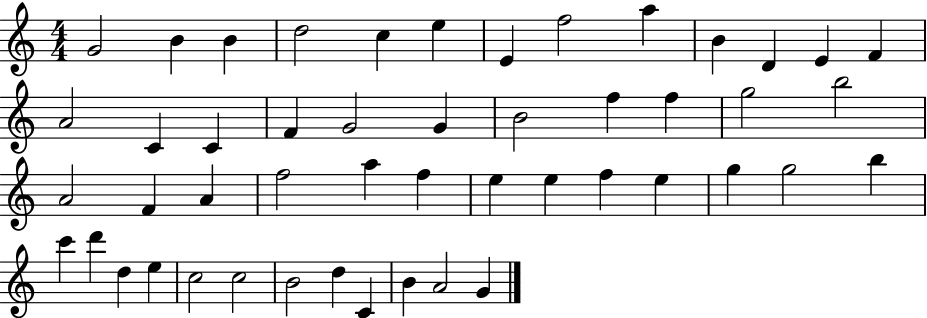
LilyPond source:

{
  \clef treble
  \numericTimeSignature
  \time 4/4
  \key c \major
  g'2 b'4 b'4 | d''2 c''4 e''4 | e'4 f''2 a''4 | b'4 d'4 e'4 f'4 | \break a'2 c'4 c'4 | f'4 g'2 g'4 | b'2 f''4 f''4 | g''2 b''2 | \break a'2 f'4 a'4 | f''2 a''4 f''4 | e''4 e''4 f''4 e''4 | g''4 g''2 b''4 | \break c'''4 d'''4 d''4 e''4 | c''2 c''2 | b'2 d''4 c'4 | b'4 a'2 g'4 | \break \bar "|."
}